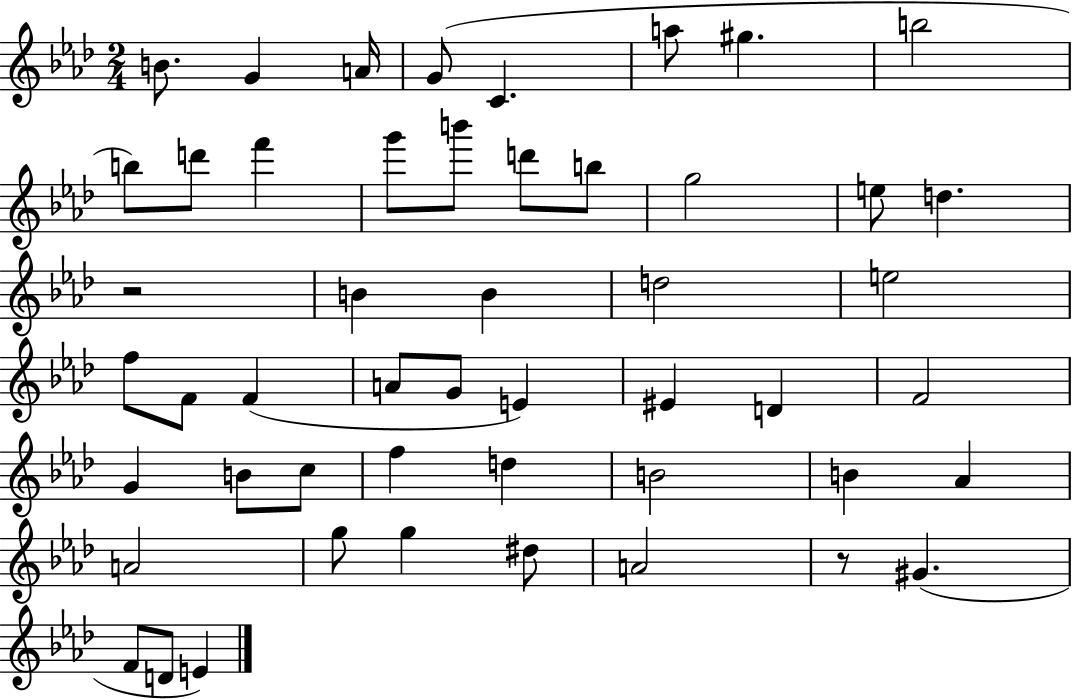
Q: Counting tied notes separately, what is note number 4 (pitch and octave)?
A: G4